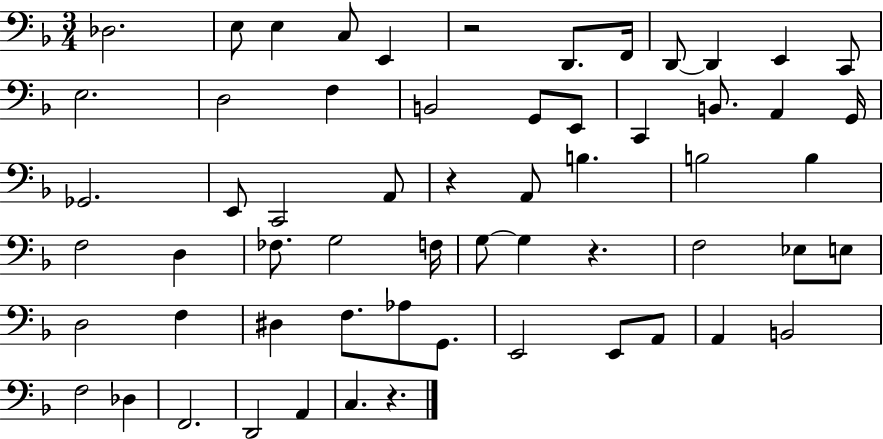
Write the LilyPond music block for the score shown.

{
  \clef bass
  \numericTimeSignature
  \time 3/4
  \key f \major
  des2. | e8 e4 c8 e,4 | r2 d,8. f,16 | d,8~ d,4 e,4 c,8 | \break e2. | d2 f4 | b,2 g,8 e,8 | c,4 b,8. a,4 g,16 | \break ges,2. | e,8 c,2 a,8 | r4 a,8 b4. | b2 b4 | \break f2 d4 | fes8. g2 f16 | g8~ g4 r4. | f2 ees8 e8 | \break d2 f4 | dis4 f8. aes8 g,8. | e,2 e,8 a,8 | a,4 b,2 | \break f2 des4 | f,2. | d,2 a,4 | c4. r4. | \break \bar "|."
}